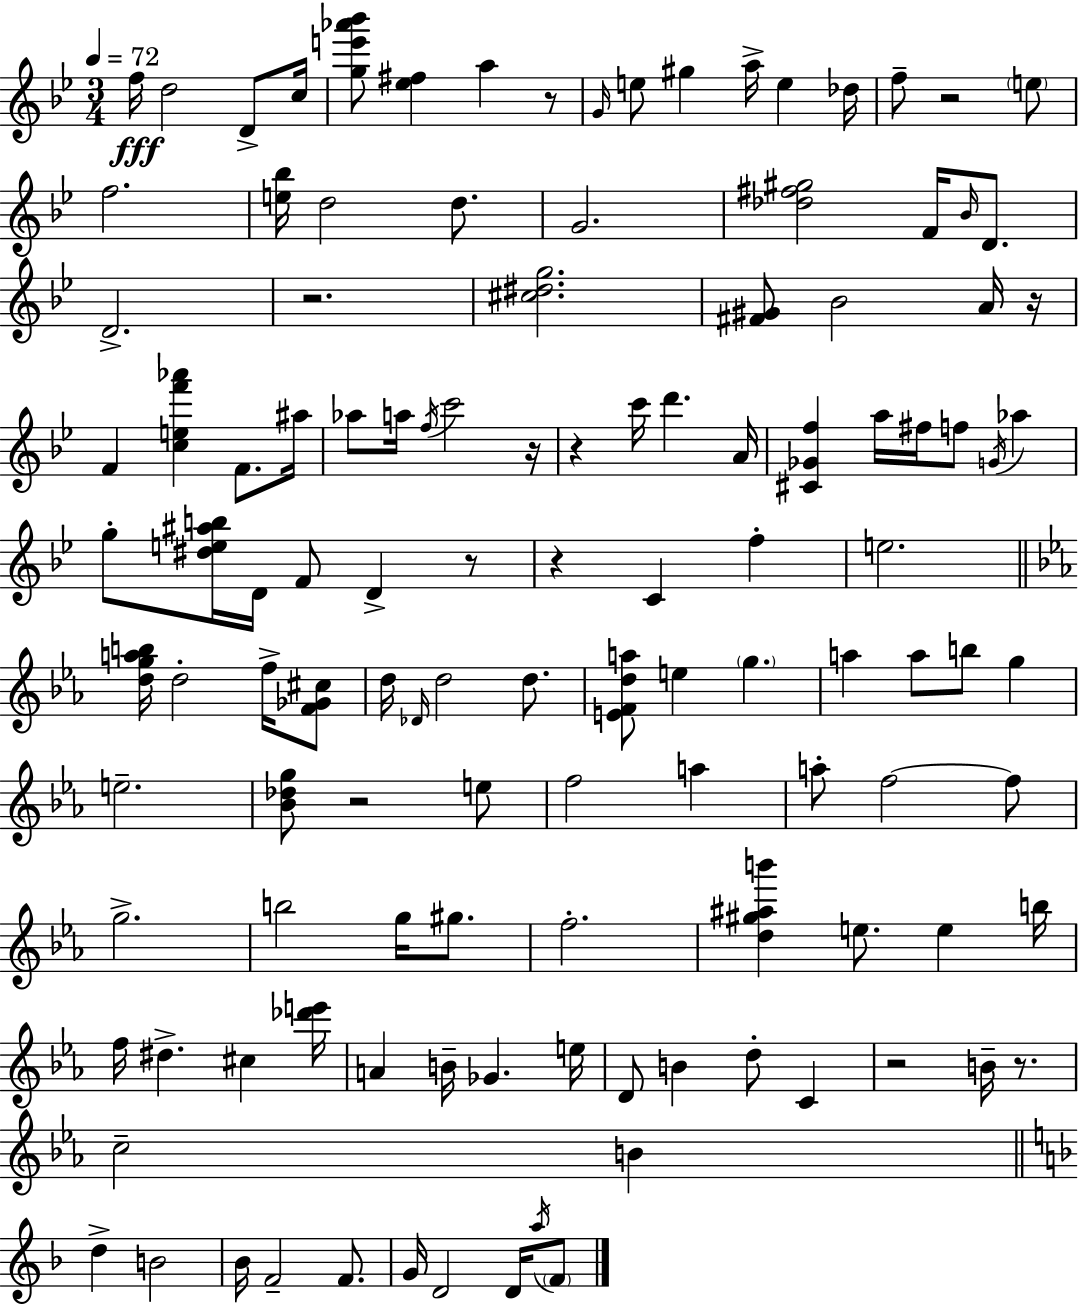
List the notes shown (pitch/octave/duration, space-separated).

F5/s D5/h D4/e C5/s [G5,E6,Ab6,Bb6]/e [Eb5,F#5]/q A5/q R/e {G4/s} E5/e G#5/q A5/s E5/q Db5/s F5/e R/h E5/e F5/h. [E5,Bb5]/s D5/h D5/e. G4/h. [Db5,F#5,G#5]/h F4/s {Bb4/s} D4/e. D4/h. R/h. [C#5,D#5,G5]/h. [F#4,G#4]/e Bb4/h A4/s R/s F4/q [C5,E5,F6,Ab6]/q F4/e. A#5/s Ab5/e A5/s {F5/s} C6/h R/s R/q C6/s D6/q. A4/s [C#4,Gb4,F5]/q A5/s F#5/s F5/e {G4/s} Ab5/q G5/e [D#5,E5,A#5,B5]/s D4/s F4/e D4/q R/e R/q C4/q F5/q E5/h. [D5,G5,A5,B5]/s D5/h F5/s [F4,Gb4,C#5]/e D5/s {Db4/s} D5/h D5/e. [E4,F4,D5,A5]/e E5/q G5/q. A5/q A5/e B5/e G5/q E5/h. [Bb4,Db5,G5]/e R/h E5/e F5/h A5/q A5/e F5/h F5/e G5/h. B5/h G5/s G#5/e. F5/h. [D5,G#5,A#5,B6]/q E5/e. E5/q B5/s F5/s D#5/q. C#5/q [Db6,E6]/s A4/q B4/s Gb4/q. E5/s D4/e B4/q D5/e C4/q R/h B4/s R/e. C5/h B4/q D5/q B4/h Bb4/s F4/h F4/e. G4/s D4/h D4/s {A5/s} F4/e